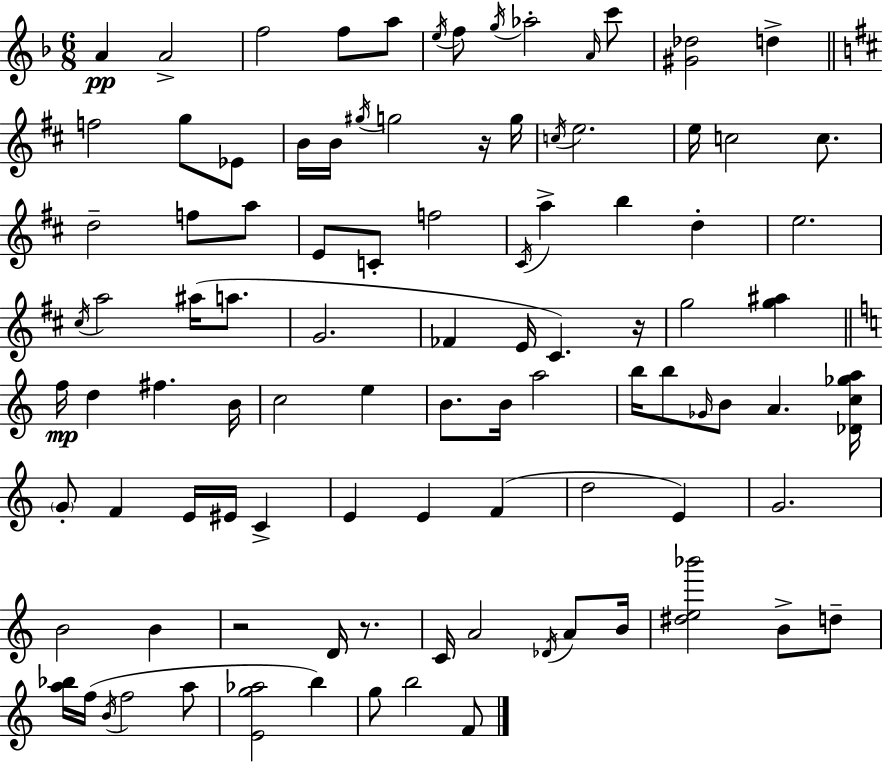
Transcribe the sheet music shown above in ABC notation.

X:1
T:
M:6/8
L:1/8
K:F
!pp!A2 !accent!A4 | f4 f a | {/e/2} f {/g/2} ._a4 {=A/2} c' | [^G_d]4 !accent!=d2 ||
K:D
=f4 g _E | B/2 B/2 {/^g/2} =g4 z/2 =g/2 | {/=c/2} e6 | e/2 =c4 =c3/2 |
!tenuto!d4 =f a | E .=C =f4 | {/C/2} !accent!a2 b2 .d2 | e6 |
{/c/2} a4 (^a/2 =a3/2 | G6 | _F2 E/2 C3) z/2 | g4 [g^a]2 ||
K:Am
!mp!f/2 d2 ^f3 B/2 | c4 e2 | B3/2 B/2 a4 | b/2 b {_G/2} B A3 [_Dc_ga]/2 |
.G F2 E/2 ^E/2 !accent!C2 | E2 E2 (F2 | d4 E2) | G6 |
B4 B2 | z4 D/2 z3/2 | C/2 A4 {/_D/2} A B/2 | [^de_b']4 !accent!=B !tenuto!=d |
[a_b]/2 (f/2 {/=B/2} f4 a | [Eg_a]4 b2) | g b4 F |]